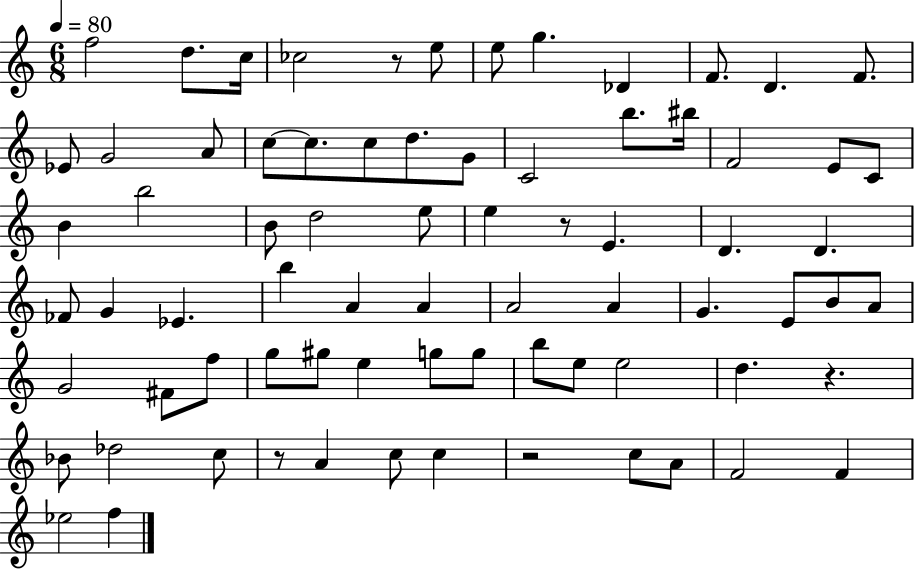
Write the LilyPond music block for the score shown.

{
  \clef treble
  \numericTimeSignature
  \time 6/8
  \key c \major
  \tempo 4 = 80
  f''2 d''8. c''16 | ces''2 r8 e''8 | e''8 g''4. des'4 | f'8. d'4. f'8. | \break ees'8 g'2 a'8 | c''8~ c''8. c''8 d''8. g'8 | c'2 b''8. bis''16 | f'2 e'8 c'8 | \break b'4 b''2 | b'8 d''2 e''8 | e''4 r8 e'4. | d'4. d'4. | \break fes'8 g'4 ees'4. | b''4 a'4 a'4 | a'2 a'4 | g'4. e'8 b'8 a'8 | \break g'2 fis'8 f''8 | g''8 gis''8 e''4 g''8 g''8 | b''8 e''8 e''2 | d''4. r4. | \break bes'8 des''2 c''8 | r8 a'4 c''8 c''4 | r2 c''8 a'8 | f'2 f'4 | \break ees''2 f''4 | \bar "|."
}